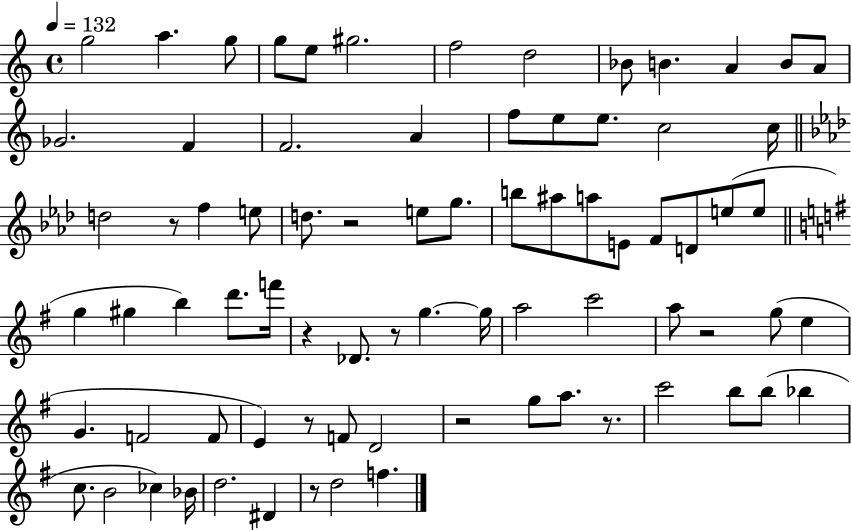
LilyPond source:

{
  \clef treble
  \time 4/4
  \defaultTimeSignature
  \key c \major
  \tempo 4 = 132
  g''2 a''4. g''8 | g''8 e''8 gis''2. | f''2 d''2 | bes'8 b'4. a'4 b'8 a'8 | \break ges'2. f'4 | f'2. a'4 | f''8 e''8 e''8. c''2 c''16 | \bar "||" \break \key aes \major d''2 r8 f''4 e''8 | d''8. r2 e''8 g''8. | b''8 ais''8 a''8 e'8 f'8 d'8 e''8( e''8 | \bar "||" \break \key e \minor g''4 gis''4 b''4) d'''8. f'''16 | r4 des'8. r8 g''4.~ g''16 | a''2 c'''2 | a''8 r2 g''8( e''4 | \break g'4. f'2 f'8 | e'4) r8 f'8 d'2 | r2 g''8 a''8. r8. | c'''2 b''8 b''8( bes''4 | \break c''8. b'2 ces''4) bes'16 | d''2. dis'4 | r8 d''2 f''4. | \bar "|."
}